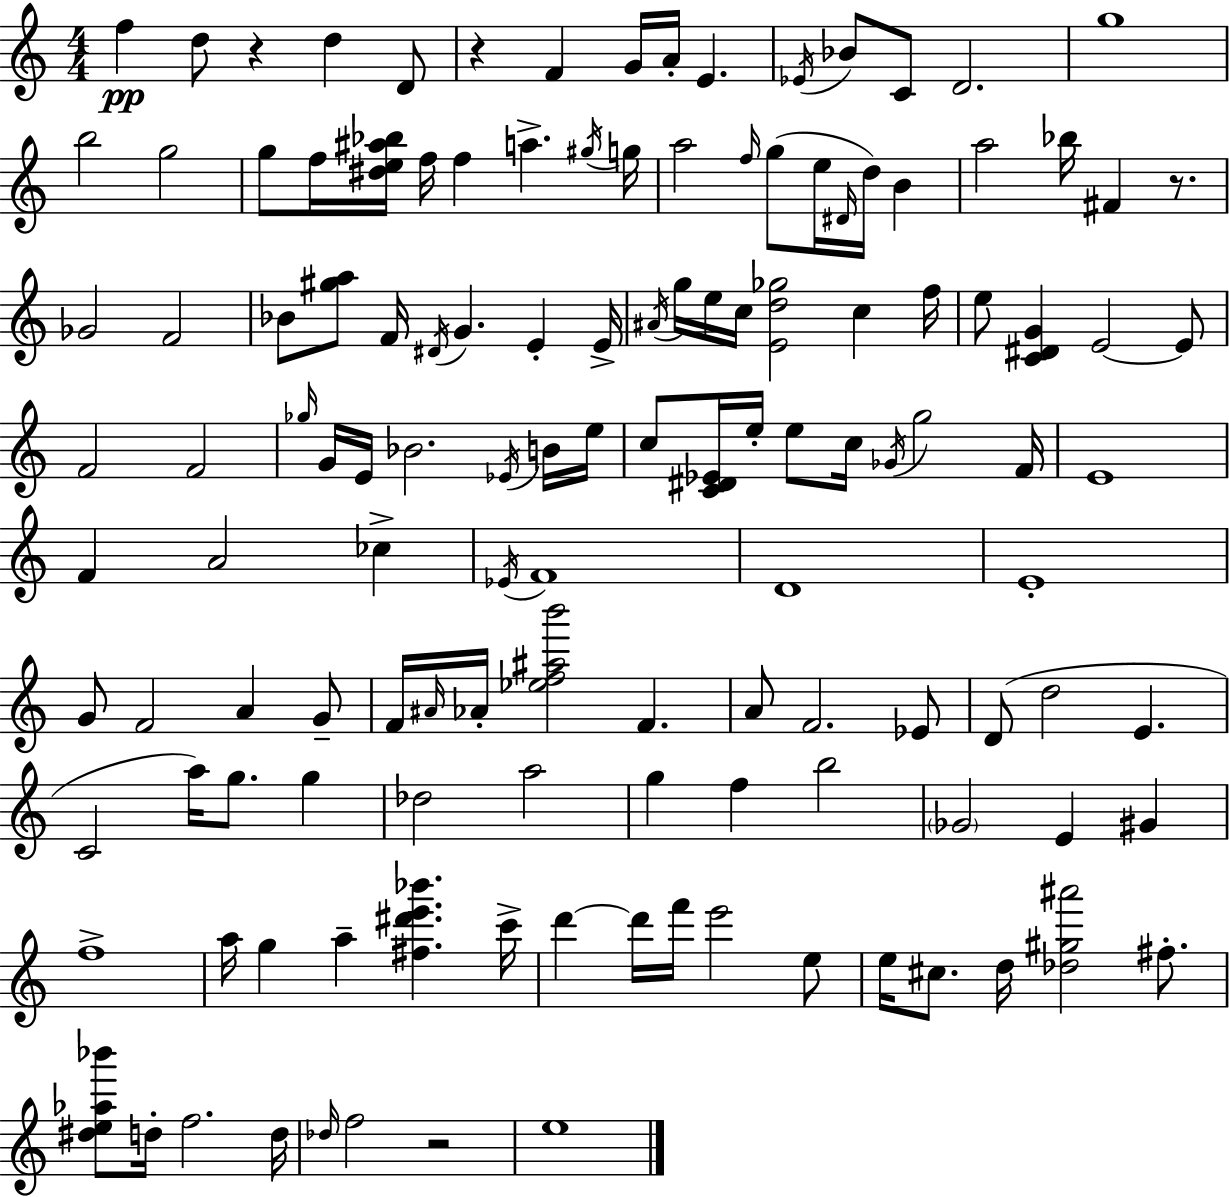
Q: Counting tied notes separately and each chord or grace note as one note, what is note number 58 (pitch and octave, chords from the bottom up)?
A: E4